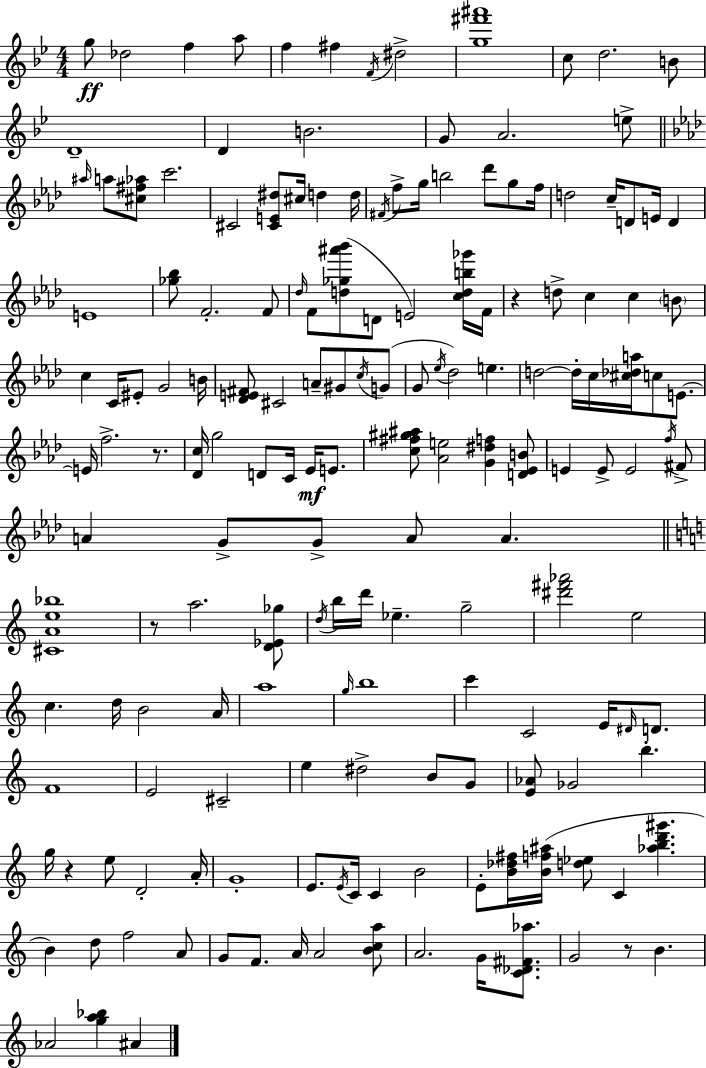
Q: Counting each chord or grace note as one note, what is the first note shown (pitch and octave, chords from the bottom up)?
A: G5